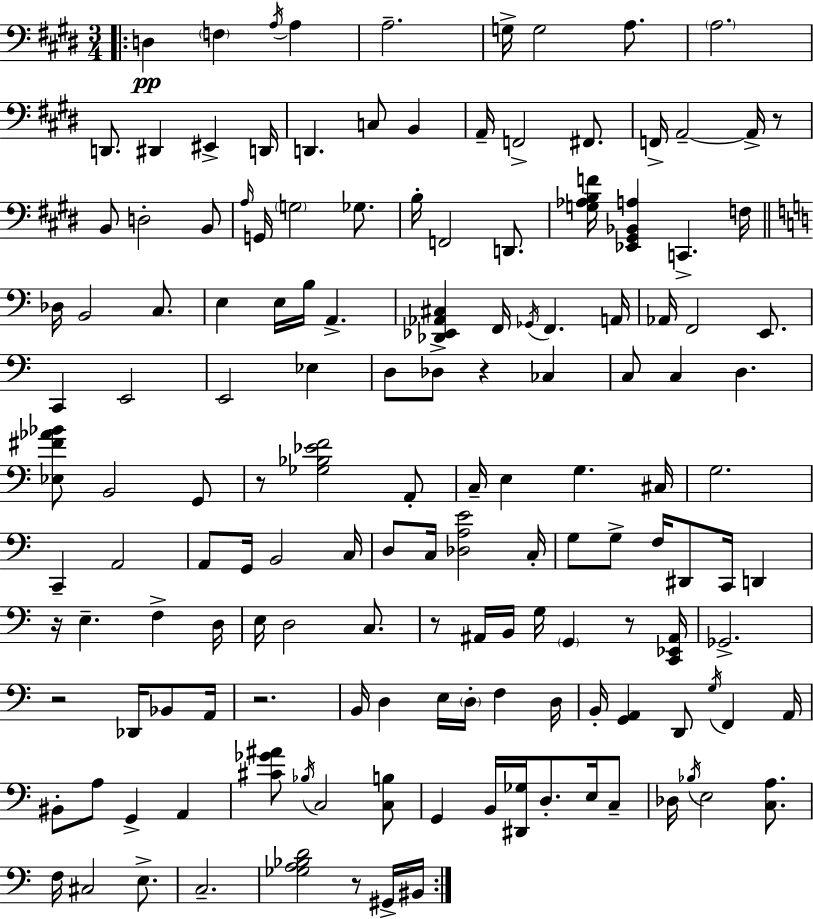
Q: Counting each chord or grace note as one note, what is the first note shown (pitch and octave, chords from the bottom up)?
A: D3